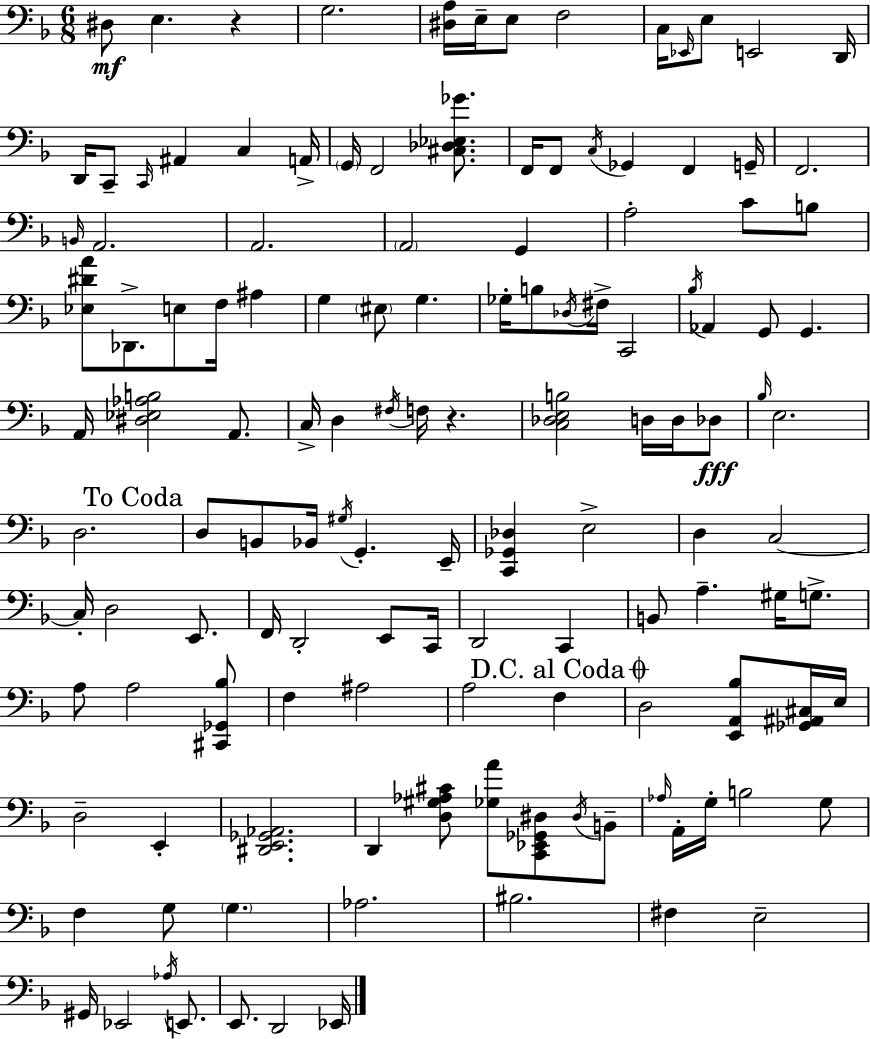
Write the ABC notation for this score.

X:1
T:
M:6/8
L:1/8
K:Dm clef=bass
!mf!^D, E,3 z2 | G,6 | [^D,A,]/2 !tenuto!E,/2 E, F,4 | C,/2 {_E,,/2} =E, =E,,4 D,,/2 |
D,,/2 !tenuto!C,, {C,,/2} ^A,,2 C,2 !accent!=A,,/2 | G,,/2 F,,4 [^C,_D,_E,_G]3/2 | F,,/2 F,, {/C,/2} _G,,2 F,,2 !tenuto!=G,,/2 | F,,6 |
{=B,,/2} A,,6 | A,,6 | A,,4 G,,2 | .A,4 C =B, |
[_E,^DA] !accent!_D,,3/2 =E, F,/2 ^A,2 | G,2 ^E, G,3 | ._G,/2 =B, {/_D,/2} !accent!^F,/2 C,,4 | {/B,/2} _A,,2 G,, G,,3 |
A,,/2 [^D,_E,_A,=B,]4 =A,,3/2 | !accent!C,/2 D,2 {/^F,/2} =F,/2 z3 | [C,_D,E,=B,]4 =D,/2 =D,/2 !fff!_D, | {B,/2} E,6 |
D,6 "^To Coda"| D, =B,, _B,,/2 {/^G,/2} .=G,,3 !tenuto!E,,/2 | [C,,_G,,_D,]2 !accent!E,4 | D,2 C,4- |
.C,/2 D,4 E,,3/2 | F,,/2 .D,,4 E,, C,,/2 | D,,4 C,,2 | =B,, !tenuto!A,3 ^G,/2 !accent!=G,3/2 |
A, A,4 [^C,,_G,,B,] | F,2 ^A,4 | A,4 F,2 "^D.C. al Coda"| !coda!D,4 [E,,A,,B,] [_G,,^A,,^C,]/2 E,/2 |
!tenuto!D,4 .E,,2 | [^D,,E,,_G,,_A,,]6 | D,,2 [D,^G,_A,^C] [_G,=A] [=C,,_E,,_G,,^D,] {/^D,/2} !tenuto!=B,, | {_A,/2} .=A,,/2 .G,/2 =B,4 G, |
F,2 G, G,3 | _A,6 | ^B,6 | ^F,2 !tenuto!E,4 |
^G,,/2 _E,,4 {/_A,/2} =E,,3/2 | E,,3/2 D,,4 _E,,/2 |]